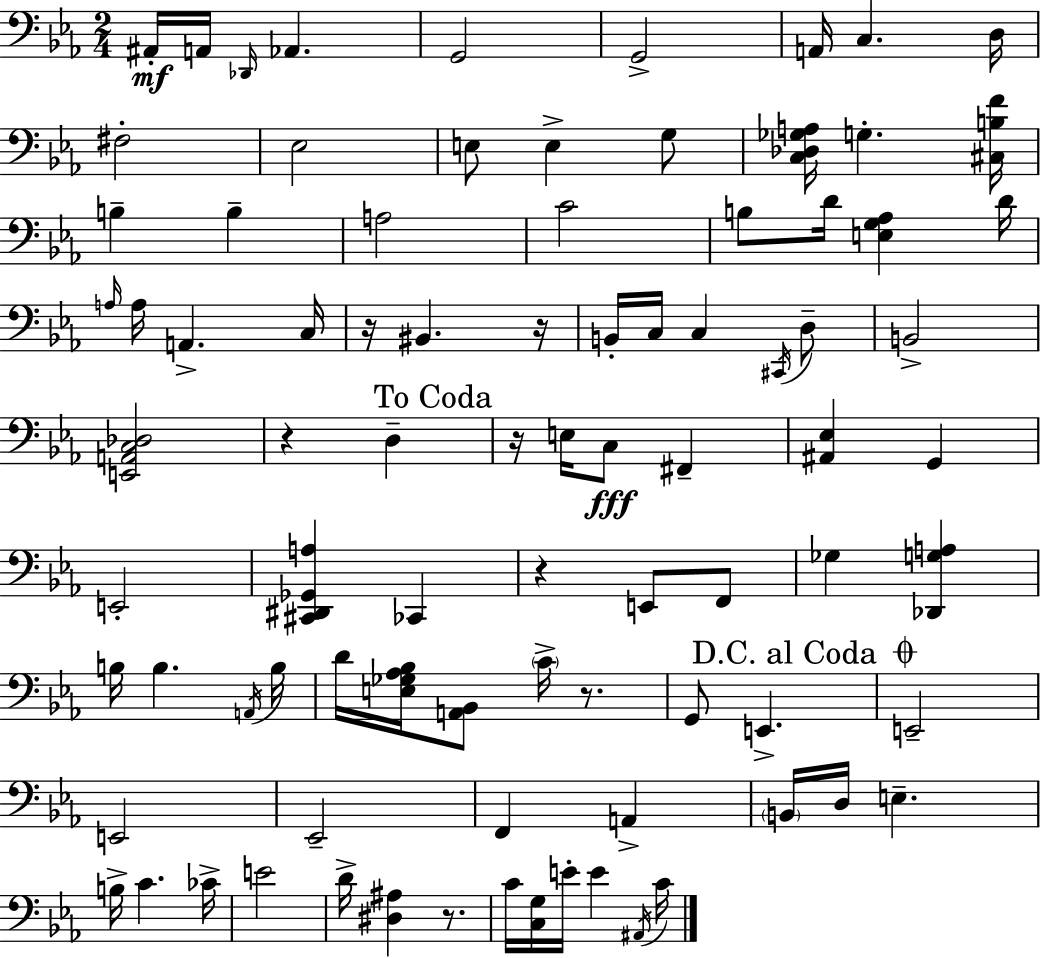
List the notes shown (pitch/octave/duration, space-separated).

A#2/s A2/s {Db2/s} Ab2/q. G2/h G2/h A2/s C3/q. D3/s F#3/h Eb3/h E3/e E3/q G3/e [C3,Db3,Gb3,A3]/s G3/q. [C#3,B3,F4]/s B3/q B3/q A3/h C4/h B3/e D4/s [E3,G3,Ab3]/q D4/s {A3/s} A3/s A2/q. C3/s R/s B#2/q. R/s B2/s C3/s C3/q {C#2/s} D3/e B2/h [E2,A2,C3,Db3]/h R/q D3/q R/s E3/s C3/e F#2/q [A#2,Eb3]/q G2/q E2/h [C#2,D#2,Gb2,A3]/q Cb2/q R/q E2/e F2/e Gb3/q [Db2,G3,A3]/q B3/s B3/q. {A2/s} B3/s D4/s [E3,Gb3,Ab3,Bb3]/s [A2,Bb2]/e C4/s R/e. G2/e E2/q. E2/h E2/h Eb2/h F2/q A2/q B2/s D3/s E3/q. B3/s C4/q. Cb4/s E4/h D4/s [D#3,A#3]/q R/e. C4/s [C3,G3]/s E4/s E4/q {A#2/s} C4/s